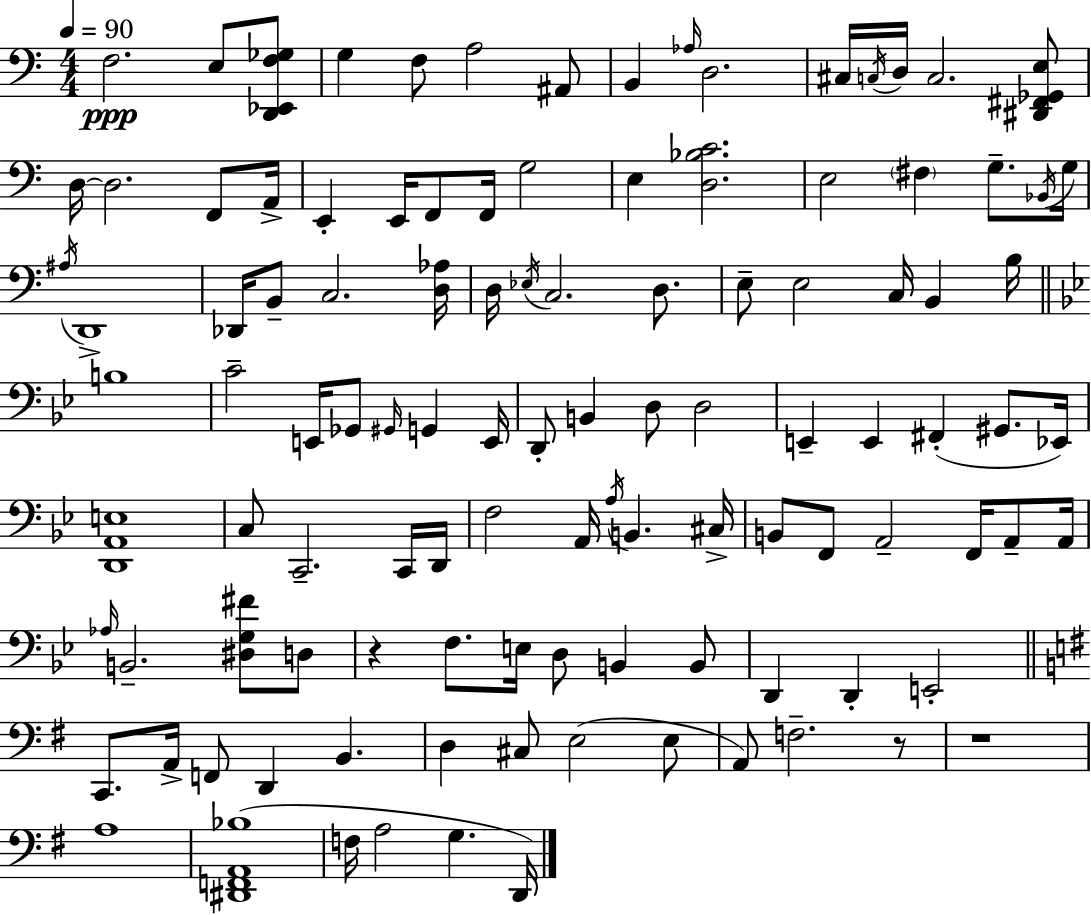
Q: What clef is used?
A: bass